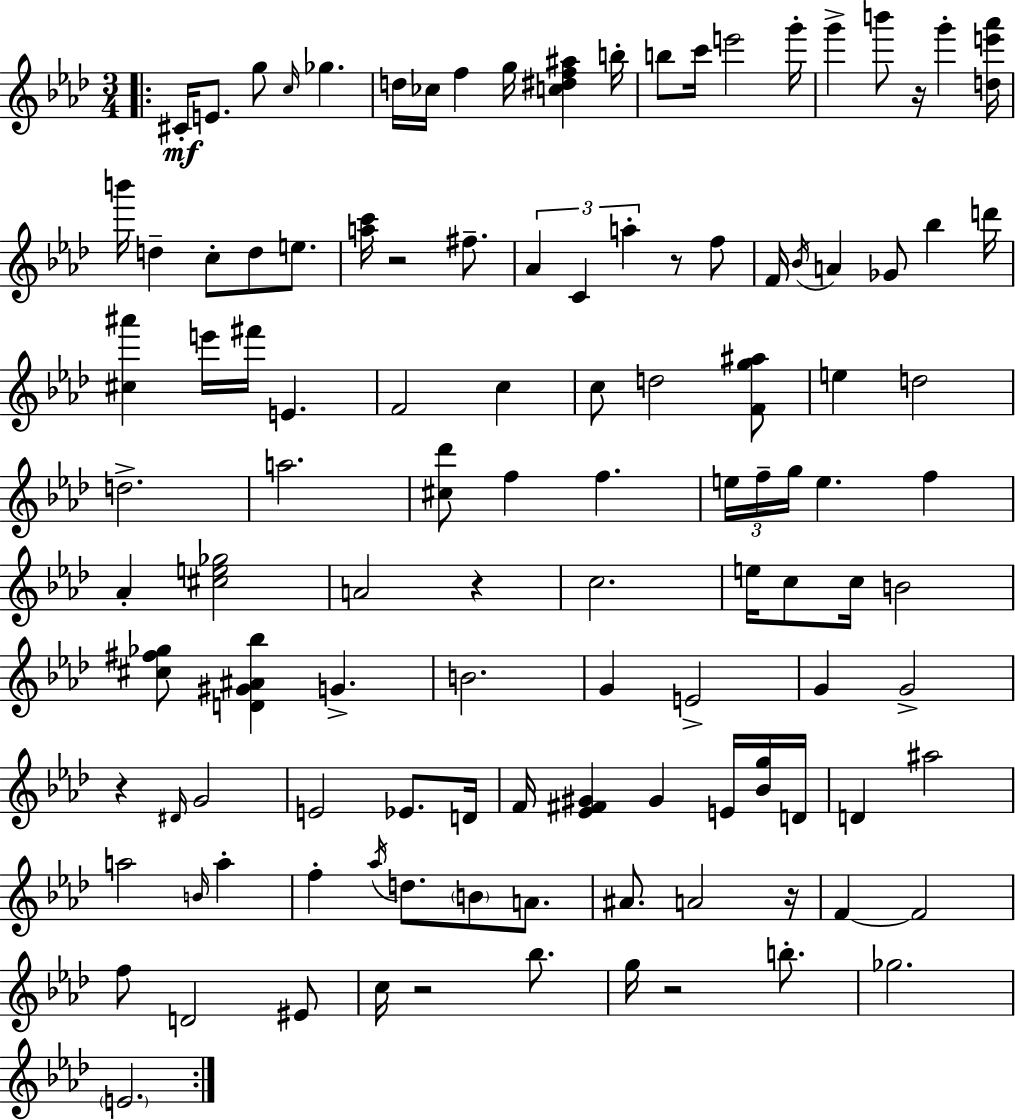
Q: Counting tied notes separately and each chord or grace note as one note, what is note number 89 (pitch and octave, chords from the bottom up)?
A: A5